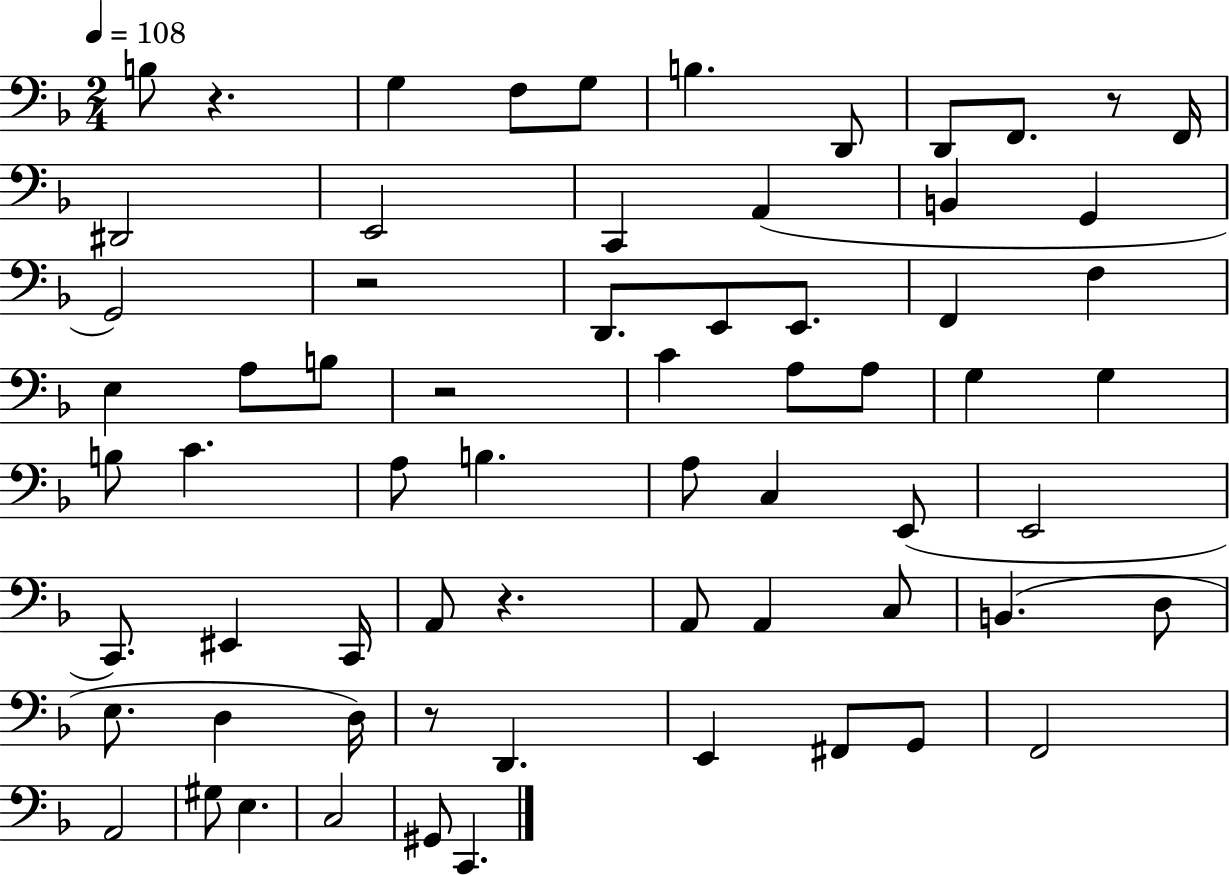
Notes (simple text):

B3/e R/q. G3/q F3/e G3/e B3/q. D2/e D2/e F2/e. R/e F2/s D#2/h E2/h C2/q A2/q B2/q G2/q G2/h R/h D2/e. E2/e E2/e. F2/q F3/q E3/q A3/e B3/e R/h C4/q A3/e A3/e G3/q G3/q B3/e C4/q. A3/e B3/q. A3/e C3/q E2/e E2/h C2/e. E#2/q C2/s A2/e R/q. A2/e A2/q C3/e B2/q. D3/e E3/e. D3/q D3/s R/e D2/q. E2/q F#2/e G2/e F2/h A2/h G#3/e E3/q. C3/h G#2/e C2/q.